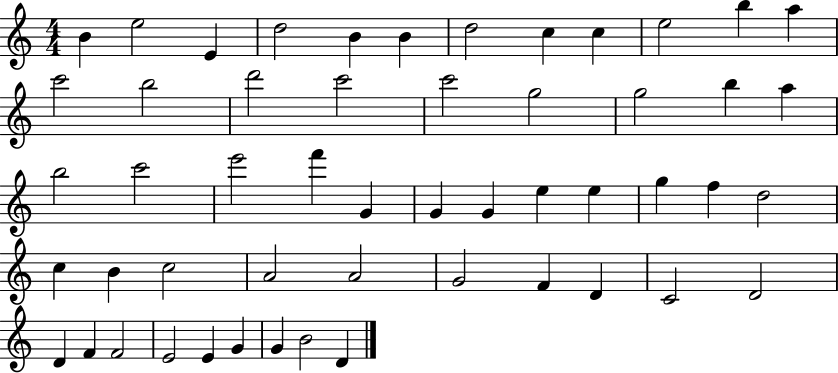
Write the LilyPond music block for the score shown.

{
  \clef treble
  \numericTimeSignature
  \time 4/4
  \key c \major
  b'4 e''2 e'4 | d''2 b'4 b'4 | d''2 c''4 c''4 | e''2 b''4 a''4 | \break c'''2 b''2 | d'''2 c'''2 | c'''2 g''2 | g''2 b''4 a''4 | \break b''2 c'''2 | e'''2 f'''4 g'4 | g'4 g'4 e''4 e''4 | g''4 f''4 d''2 | \break c''4 b'4 c''2 | a'2 a'2 | g'2 f'4 d'4 | c'2 d'2 | \break d'4 f'4 f'2 | e'2 e'4 g'4 | g'4 b'2 d'4 | \bar "|."
}